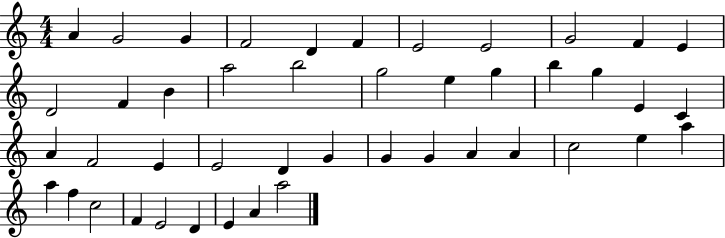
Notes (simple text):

A4/q G4/h G4/q F4/h D4/q F4/q E4/h E4/h G4/h F4/q E4/q D4/h F4/q B4/q A5/h B5/h G5/h E5/q G5/q B5/q G5/q E4/q C4/q A4/q F4/h E4/q E4/h D4/q G4/q G4/q G4/q A4/q A4/q C5/h E5/q A5/q A5/q F5/q C5/h F4/q E4/h D4/q E4/q A4/q A5/h